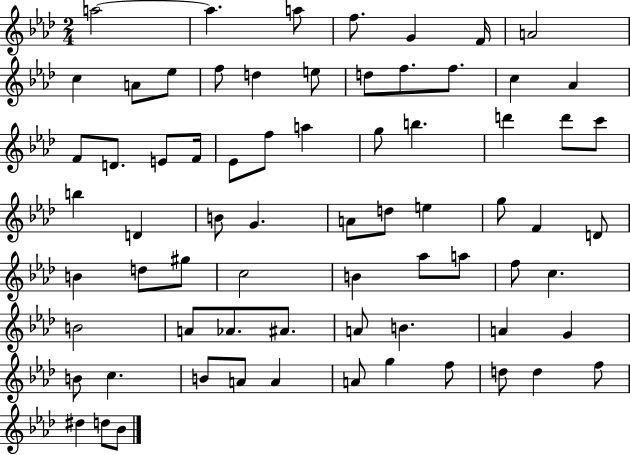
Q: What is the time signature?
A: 2/4